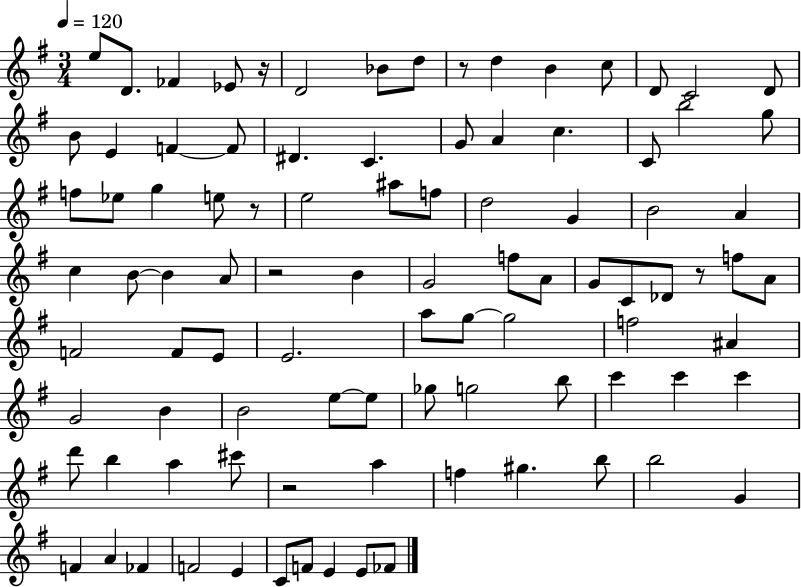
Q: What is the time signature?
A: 3/4